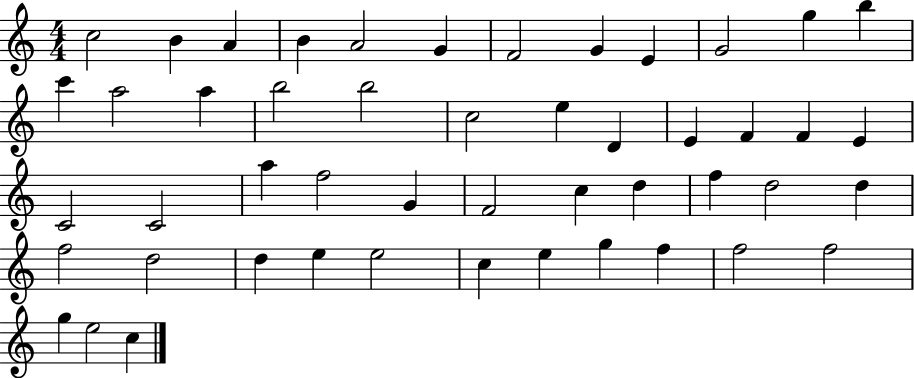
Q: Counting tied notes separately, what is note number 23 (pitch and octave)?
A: F4